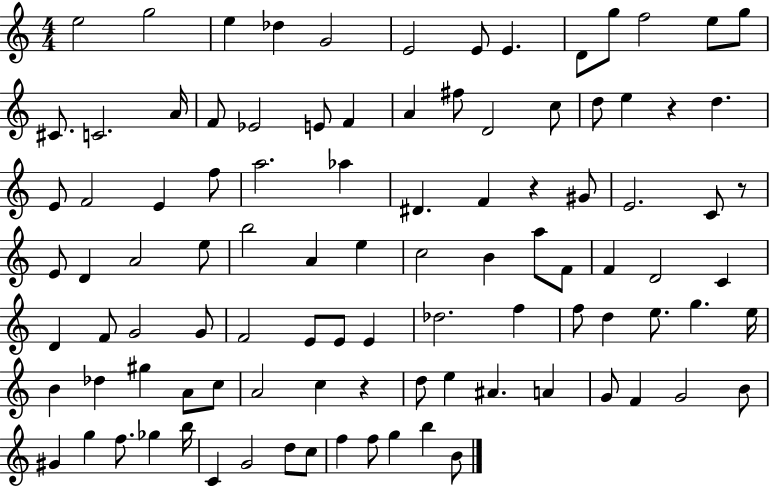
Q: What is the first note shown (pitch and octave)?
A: E5